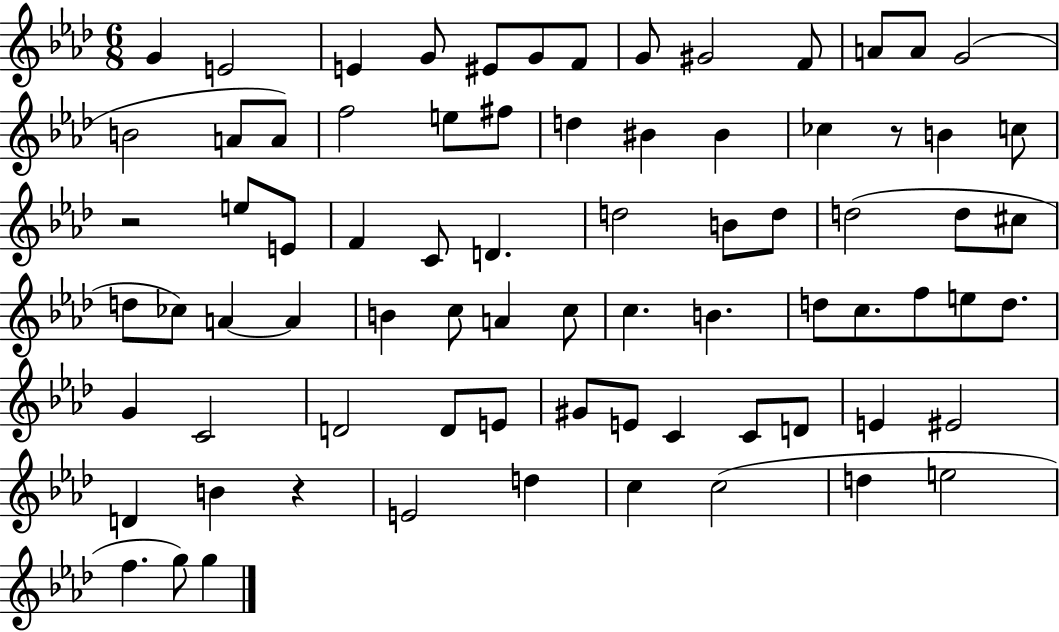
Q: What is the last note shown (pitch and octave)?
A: G5